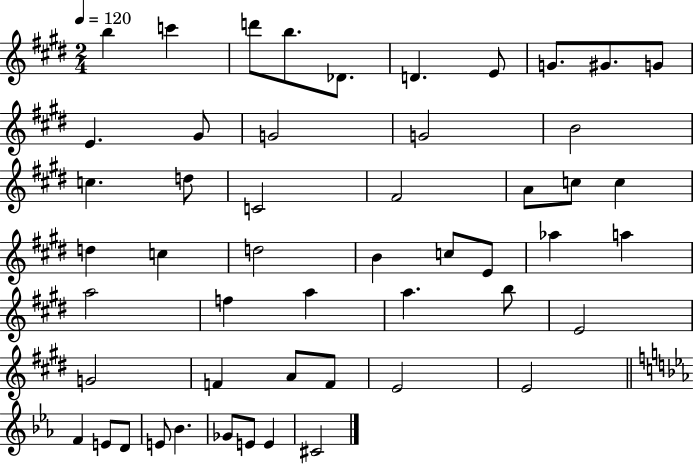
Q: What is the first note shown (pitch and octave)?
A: B5